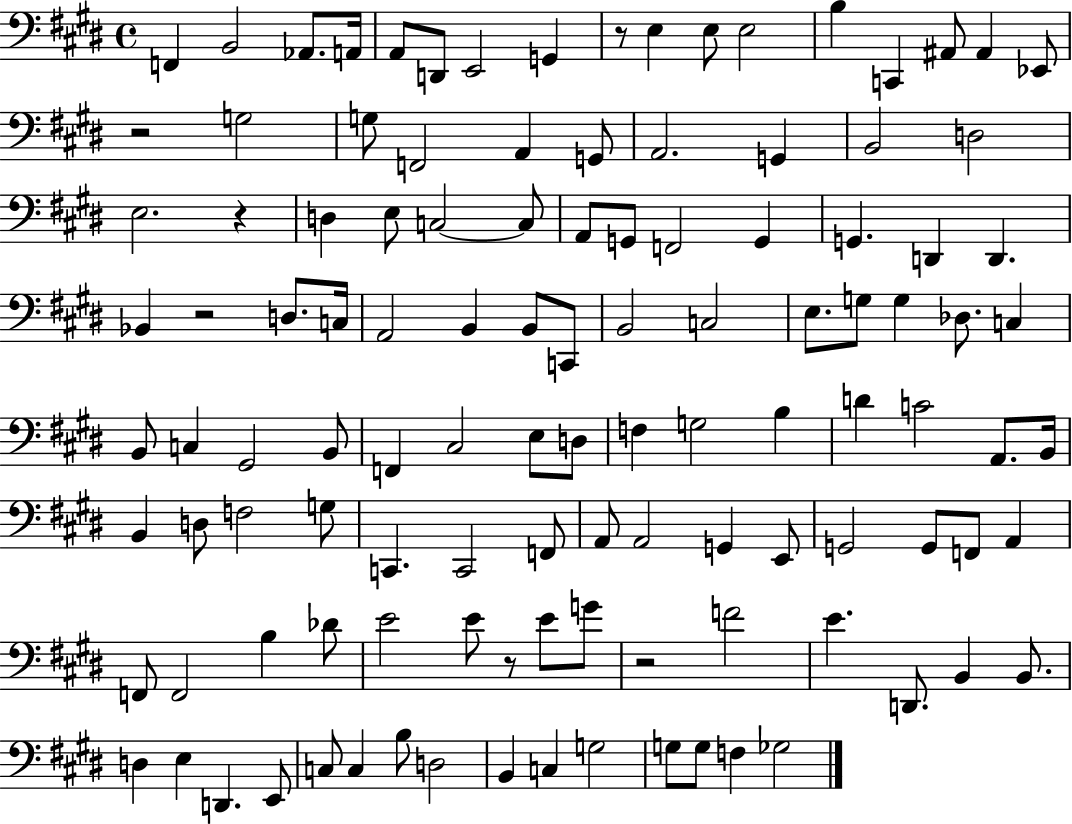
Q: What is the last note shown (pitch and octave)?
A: Gb3